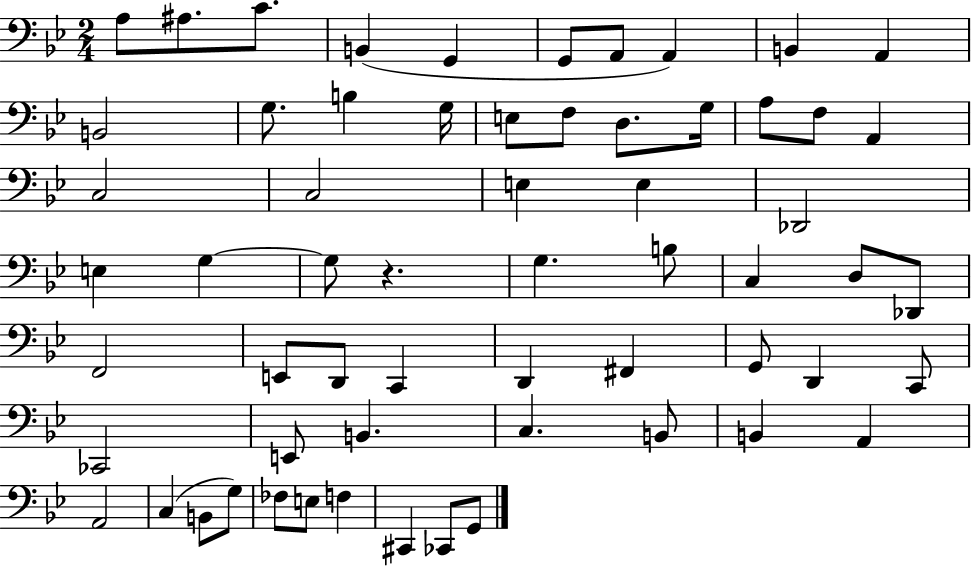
A3/e A#3/e. C4/e. B2/q G2/q G2/e A2/e A2/q B2/q A2/q B2/h G3/e. B3/q G3/s E3/e F3/e D3/e. G3/s A3/e F3/e A2/q C3/h C3/h E3/q E3/q Db2/h E3/q G3/q G3/e R/q. G3/q. B3/e C3/q D3/e Db2/e F2/h E2/e D2/e C2/q D2/q F#2/q G2/e D2/q C2/e Cb2/h E2/e B2/q. C3/q. B2/e B2/q A2/q A2/h C3/q B2/e G3/e Fb3/e E3/e F3/q C#2/q Cb2/e G2/e